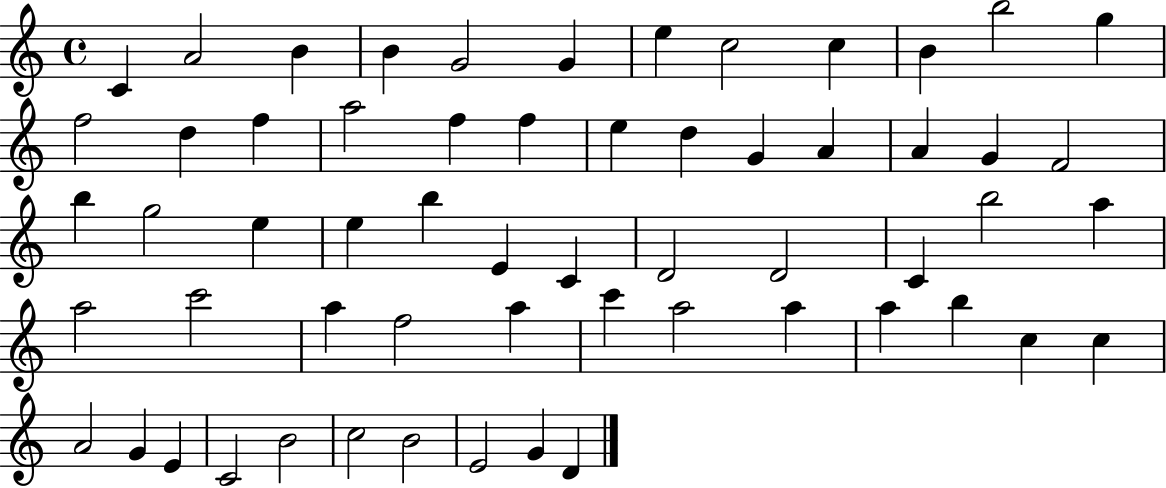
{
  \clef treble
  \time 4/4
  \defaultTimeSignature
  \key c \major
  c'4 a'2 b'4 | b'4 g'2 g'4 | e''4 c''2 c''4 | b'4 b''2 g''4 | \break f''2 d''4 f''4 | a''2 f''4 f''4 | e''4 d''4 g'4 a'4 | a'4 g'4 f'2 | \break b''4 g''2 e''4 | e''4 b''4 e'4 c'4 | d'2 d'2 | c'4 b''2 a''4 | \break a''2 c'''2 | a''4 f''2 a''4 | c'''4 a''2 a''4 | a''4 b''4 c''4 c''4 | \break a'2 g'4 e'4 | c'2 b'2 | c''2 b'2 | e'2 g'4 d'4 | \break \bar "|."
}